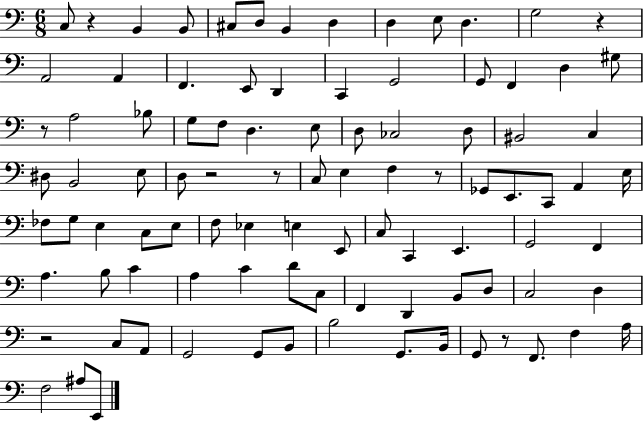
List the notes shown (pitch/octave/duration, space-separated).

C3/e R/q B2/q B2/e C#3/e D3/e B2/q D3/q D3/q E3/e D3/q. G3/h R/q A2/h A2/q F2/q. E2/e D2/q C2/q G2/h G2/e F2/q D3/q G#3/e R/e A3/h Bb3/e G3/e F3/e D3/q. E3/e D3/e Cb3/h D3/e B#2/h C3/q D#3/e B2/h E3/e D3/e R/h R/e C3/e E3/q F3/q R/e Gb2/e E2/e. C2/e A2/q E3/s Fb3/e G3/e E3/q C3/e E3/e F3/e Eb3/q E3/q E2/e C3/e C2/q E2/q. G2/h F2/q A3/q. B3/e C4/q A3/q C4/q D4/e C3/e F2/q D2/q B2/e D3/e C3/h D3/q R/h C3/e A2/e G2/h G2/e B2/e B3/h G2/e. B2/s G2/e R/e F2/e. F3/q A3/s F3/h A#3/e E2/e